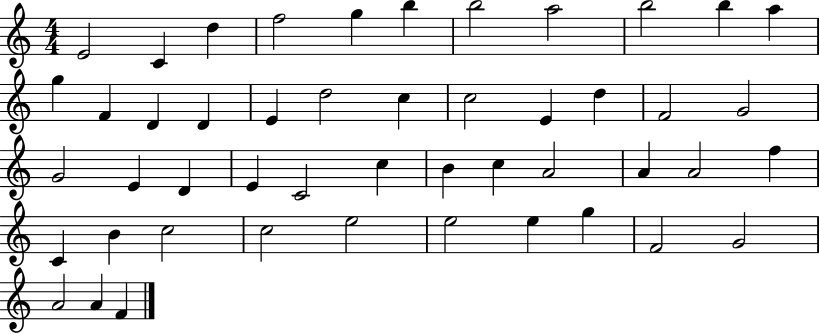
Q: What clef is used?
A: treble